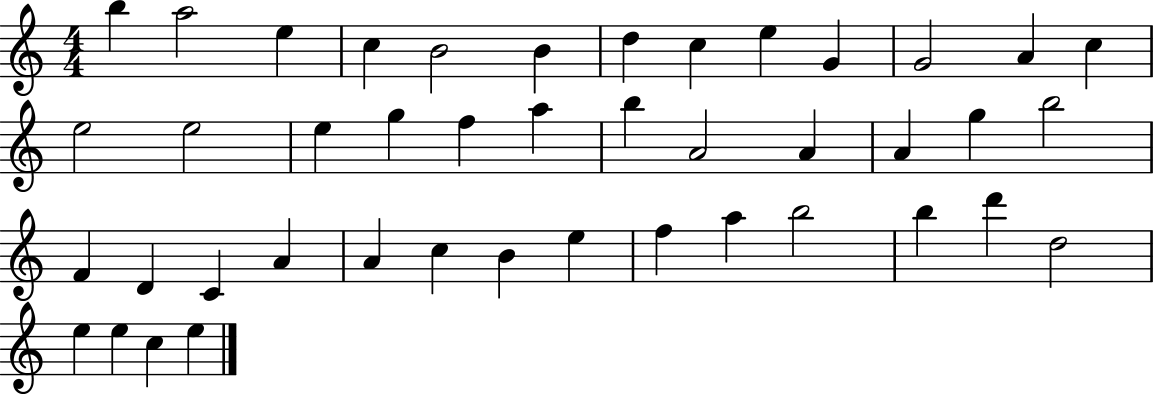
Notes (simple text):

B5/q A5/h E5/q C5/q B4/h B4/q D5/q C5/q E5/q G4/q G4/h A4/q C5/q E5/h E5/h E5/q G5/q F5/q A5/q B5/q A4/h A4/q A4/q G5/q B5/h F4/q D4/q C4/q A4/q A4/q C5/q B4/q E5/q F5/q A5/q B5/h B5/q D6/q D5/h E5/q E5/q C5/q E5/q